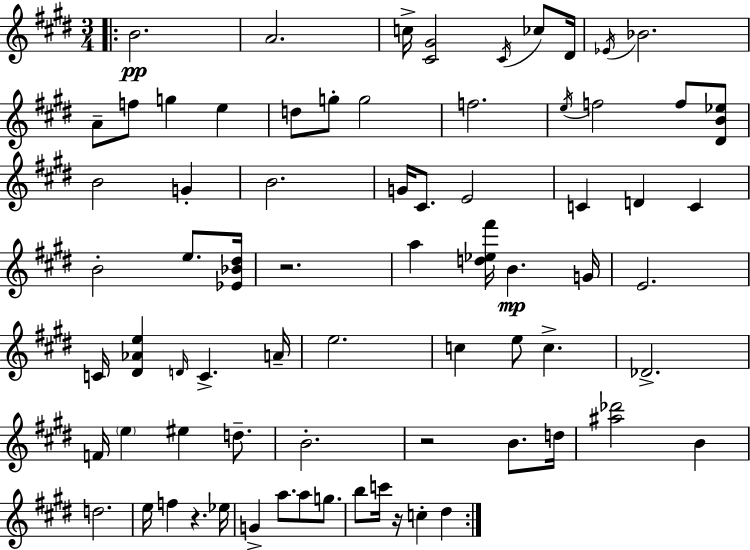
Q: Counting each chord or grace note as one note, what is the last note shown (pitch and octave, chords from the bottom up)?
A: D#5